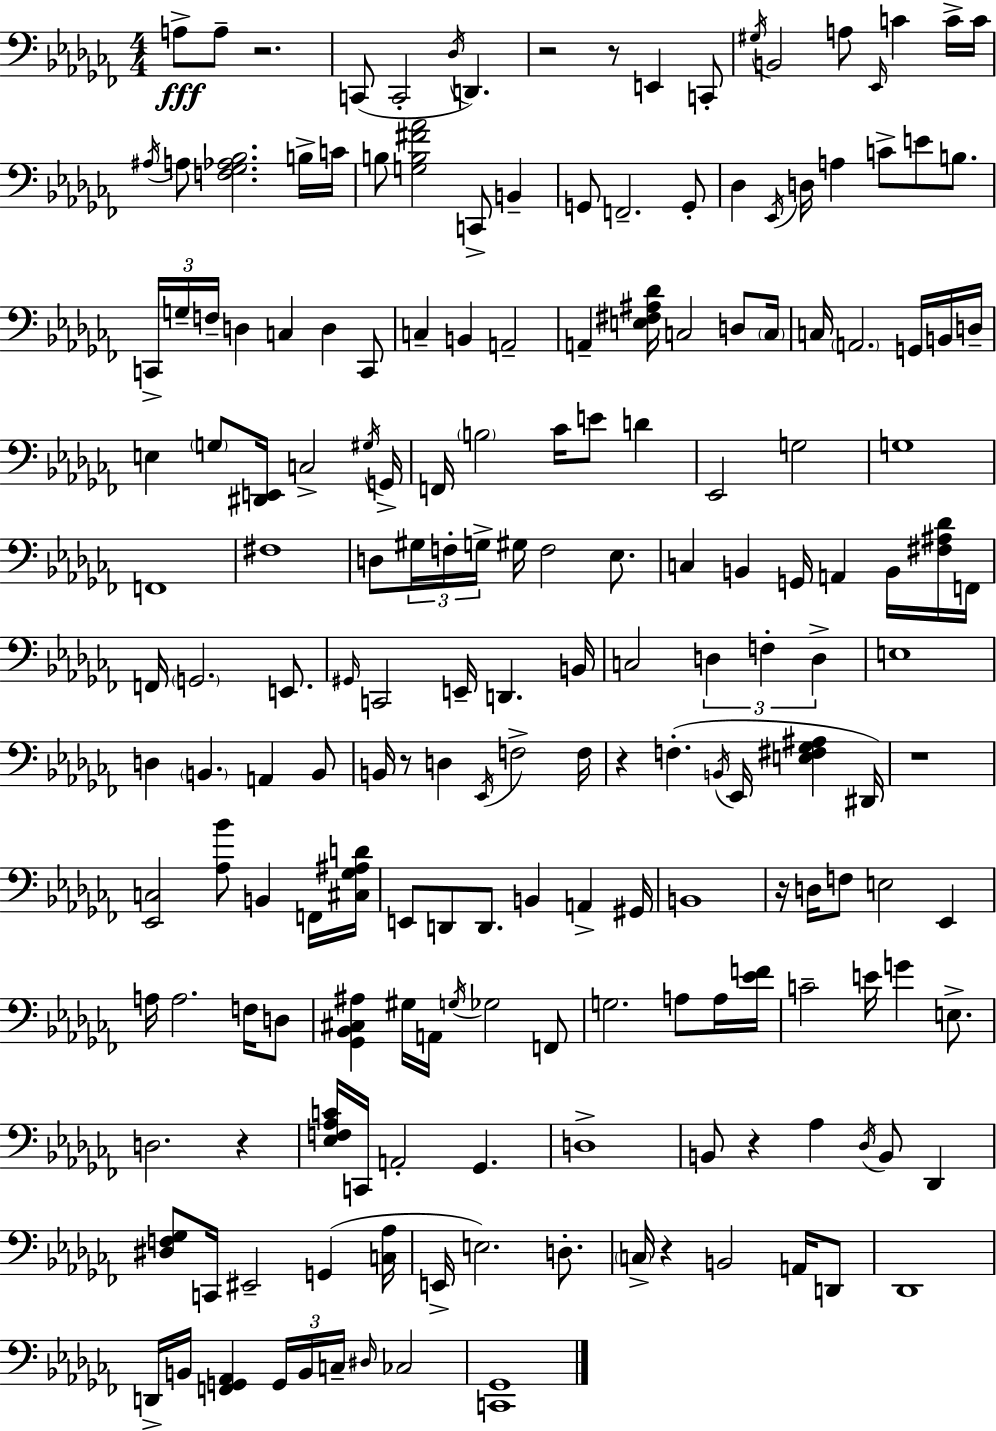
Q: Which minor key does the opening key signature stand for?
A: Ab minor